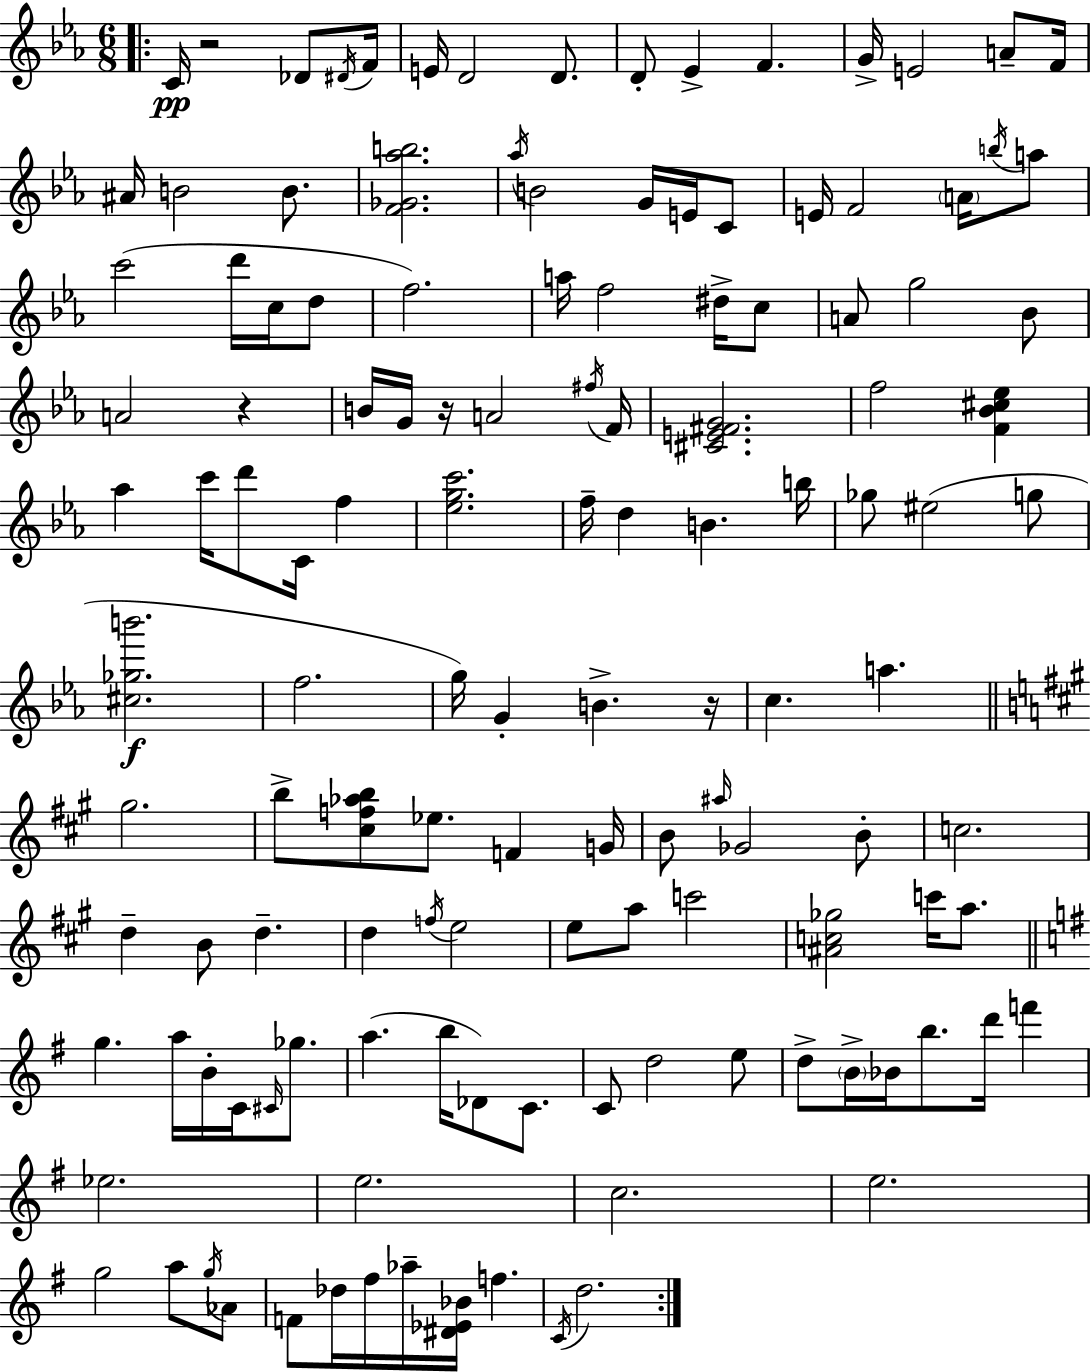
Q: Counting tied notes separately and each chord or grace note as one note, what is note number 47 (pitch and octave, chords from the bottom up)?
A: [C#4,E4,F#4,G4]